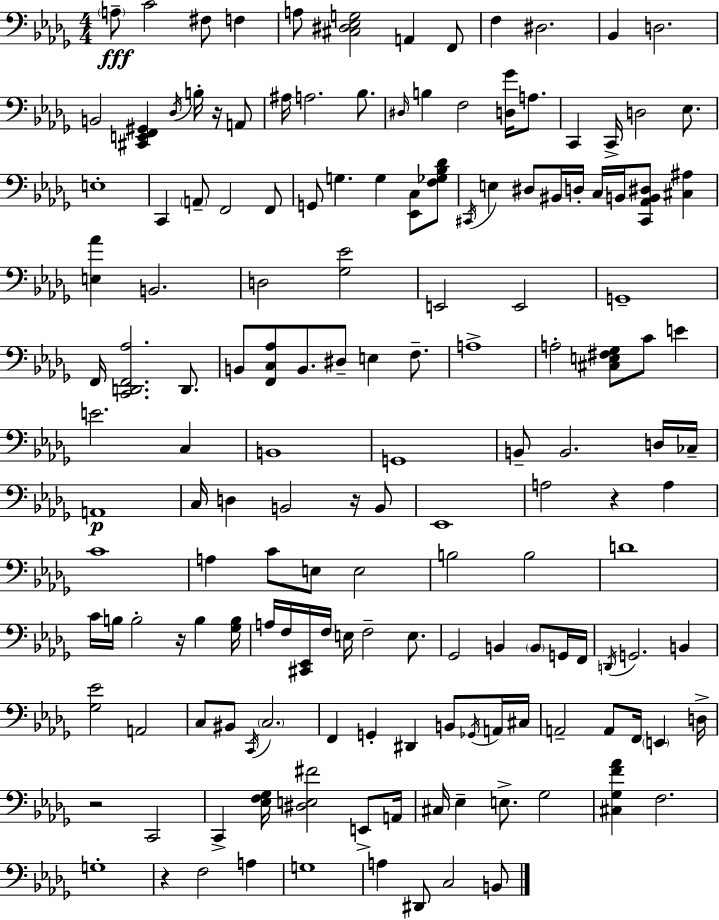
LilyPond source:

{
  \clef bass
  \numericTimeSignature
  \time 4/4
  \key bes \minor
  \parenthesize a8--\fff c'2 fis8 f4 | a8 <cis dis ees g>2 a,4 f,8 | f4 dis2. | bes,4 d2. | \break b,2 <cis, e, f, gis,>4 \acciaccatura { des16 } b16-. r16 a,8 | ais16 a2. bes8. | \grace { dis16 } b4 f2 <d ges'>16 a8. | c,4 c,16-> d2 ees8. | \break e1-. | c,4 \parenthesize a,8-- f,2 f,8 | g,8 g4. g4 <ees, c>8 <f ges bes des'>8 | \acciaccatura { cis,16 } e4 dis8 bis,16 d16-. c16 b,16 <cis, aes, b, dis>8 <cis ais>4 | \break <e aes'>4 b,2. | d2 <ges ees'>2 | e,2 e,2 | g,1-- | \break f,16 <c, d, f, aes>2. d,8. | b,8 <f, c aes>8 b,8. dis8-- e4 f8.-- | a1-> | a2-. <cis e fis ges>8 c'8 e'4 | \break e'2. c4 | b,1 | g,1 | b,8-- b,2. d16 ces16-- | \break a,1\p | c16 d4 b,2 r16 b,8 | ees,1 | a2 r4 a4 | \break c'1 | a4 c'8 e8 e2 | b2 b2 | d'1 | \break c'16 b16 b2-. r16 b4 <ges b>16 | a16 f16 <cis, ees,>16 f16 e16 f2-- e8. | ges,2 b,4 \parenthesize b,8 g,16 f,16 | \acciaccatura { d,16 } g,2. b,4 | \break <ges ees'>2 a,2 | c8 bis,8 \acciaccatura { c,16 } \parenthesize c2. | f,4 g,4-. dis,4 b,8 \acciaccatura { ges,16 } a,16 cis16 | a,2-- a,8 f,16 \parenthesize e,4 d16-> | \break r2 c,2 | c,4-> <ees f ges>16 <dis e fis'>2 e,8-> a,16 | cis16 ees4-- e8.-> ges2 | <cis ges f' aes'>4 f2. | \break g1-. | r4 f2 a4 | g1 | a4 dis,8 c2 b,8 | \break \bar "|."
}